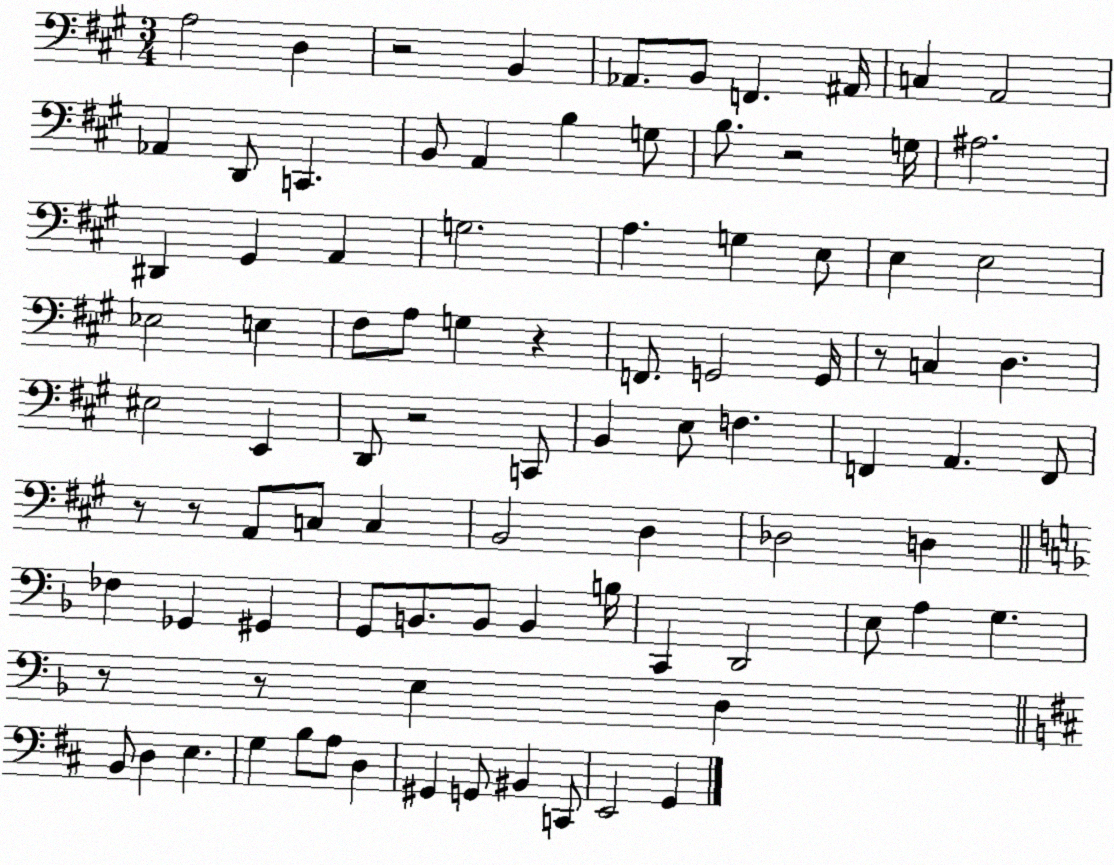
X:1
T:
M:3/4
L:1/8
K:A clef=bass
A,4 D,2 | z4 B,,2 | _A,,3/2 B,, =F,,3 ^A,,/2 | =C,2 A,,4 |
_A,,2 D,, =C,,3 | B,, A,,2 B,2 =G, | B,3/2 z4 =G,/2 | ^A,6 |
^D,,2 G,,2 A,,2 | =G,6 | A,3 =G,2 E, | E,2 E,4 |
_E,4 =E,2 | F, A, =G,2 z2 | =F,,3/2 =G,,4 =G,,/2 | z =C,2 D,3 |
^E,4 =E,,2 | D,, z4 =C,, | B,,2 E, =F,3 | =F,,2 A,,3 =F,, |
z z A,, =C, =C,2 | B,,4 D,2 | _D,4 =D,2 ||
K:Dm clef=bass
_F,2 _G,,2 ^G,,2 | G,, =B,,3/2 =B,, =B,,2 =B,/2 | C,,2 D,,4 | E, A,2 G,3 |
z z E,2 D,2 ||
K:D clef=bass
B,, D,2 E,3 | G,2 B, A, D,2 | ^G,,2 =G,, ^B,,2 =C,, | E,,4 G,,2 |]